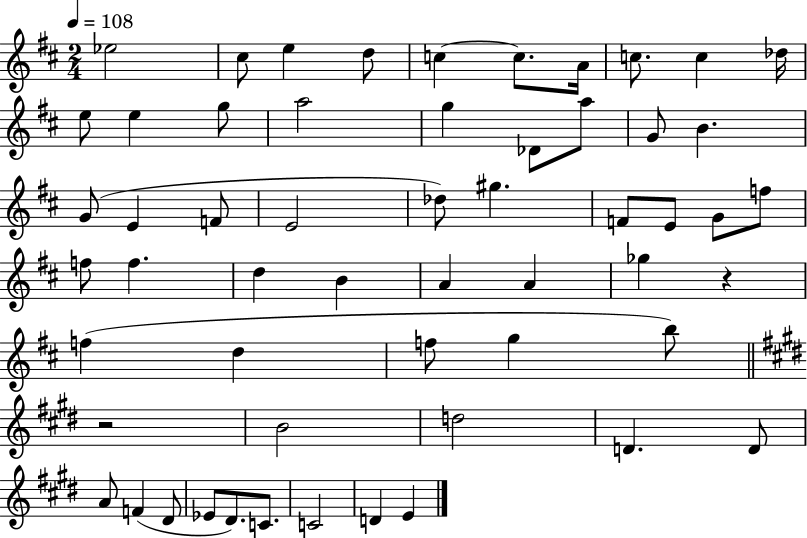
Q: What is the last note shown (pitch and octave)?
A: E4